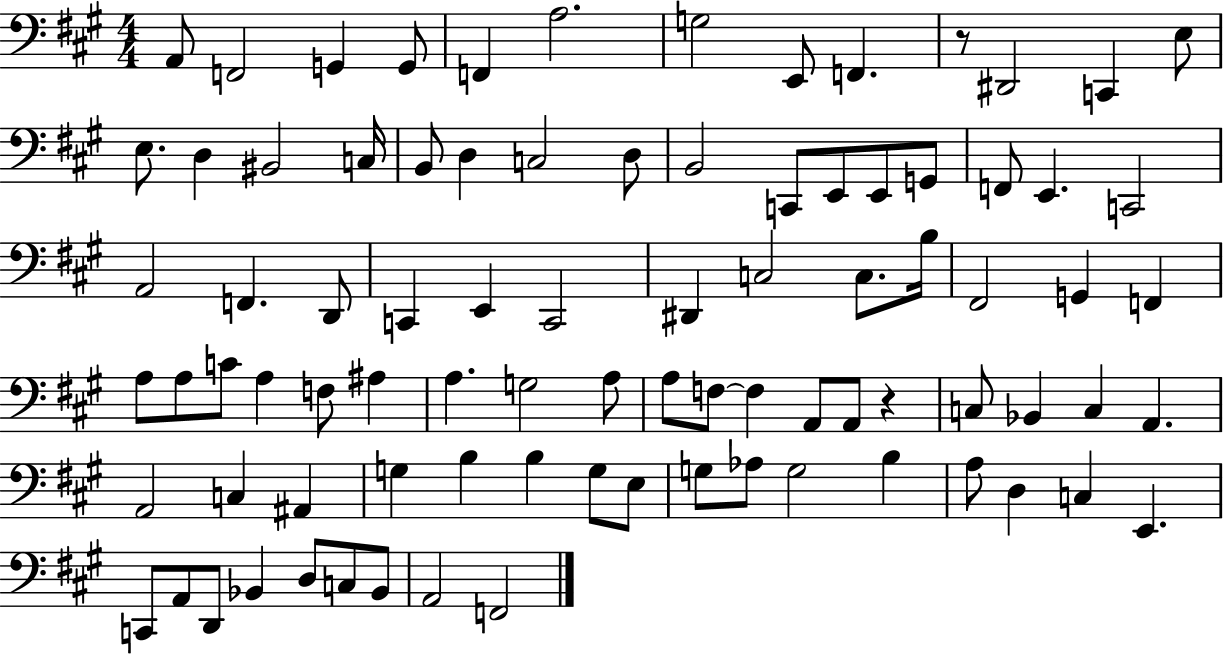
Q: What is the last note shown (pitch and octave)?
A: F2